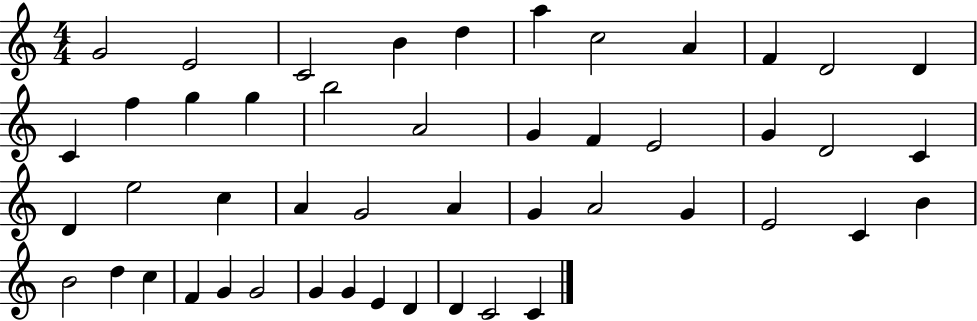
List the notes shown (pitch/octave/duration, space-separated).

G4/h E4/h C4/h B4/q D5/q A5/q C5/h A4/q F4/q D4/h D4/q C4/q F5/q G5/q G5/q B5/h A4/h G4/q F4/q E4/h G4/q D4/h C4/q D4/q E5/h C5/q A4/q G4/h A4/q G4/q A4/h G4/q E4/h C4/q B4/q B4/h D5/q C5/q F4/q G4/q G4/h G4/q G4/q E4/q D4/q D4/q C4/h C4/q